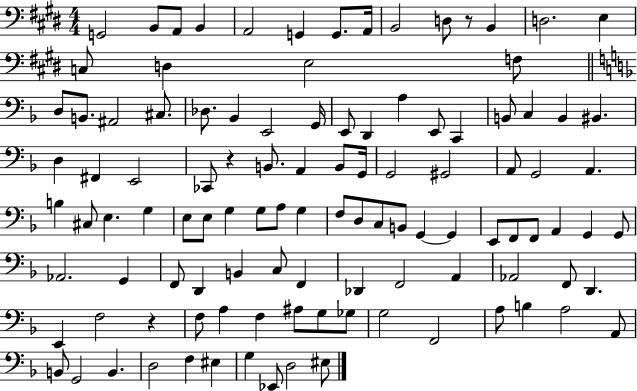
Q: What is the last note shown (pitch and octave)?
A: E#3